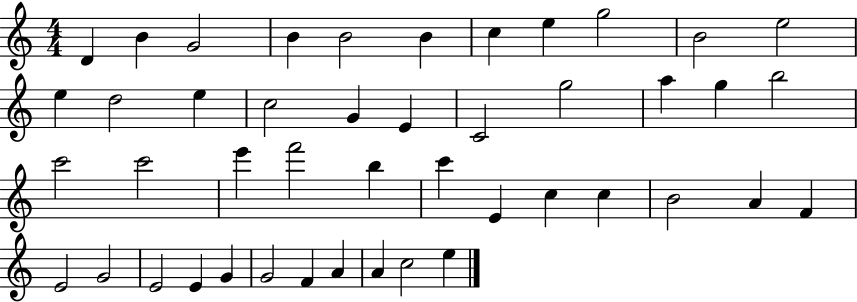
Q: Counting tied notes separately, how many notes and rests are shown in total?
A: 45